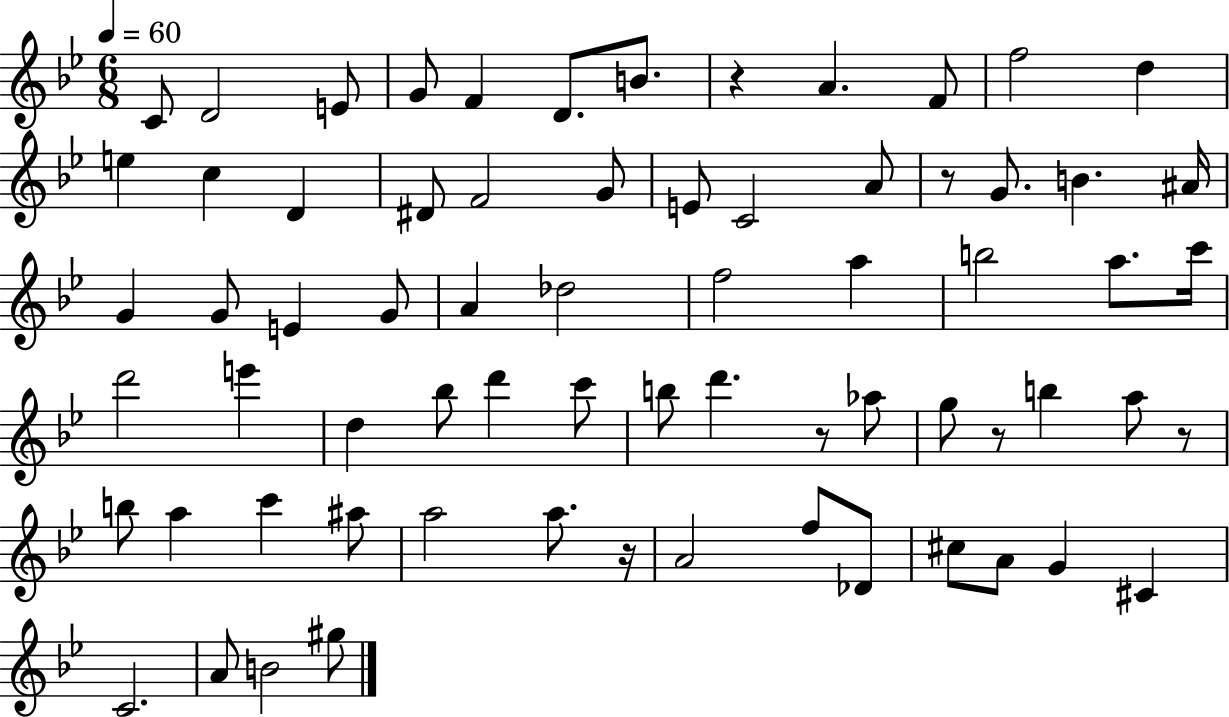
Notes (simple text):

C4/e D4/h E4/e G4/e F4/q D4/e. B4/e. R/q A4/q. F4/e F5/h D5/q E5/q C5/q D4/q D#4/e F4/h G4/e E4/e C4/h A4/e R/e G4/e. B4/q. A#4/s G4/q G4/e E4/q G4/e A4/q Db5/h F5/h A5/q B5/h A5/e. C6/s D6/h E6/q D5/q Bb5/e D6/q C6/e B5/e D6/q. R/e Ab5/e G5/e R/e B5/q A5/e R/e B5/e A5/q C6/q A#5/e A5/h A5/e. R/s A4/h F5/e Db4/e C#5/e A4/e G4/q C#4/q C4/h. A4/e B4/h G#5/e